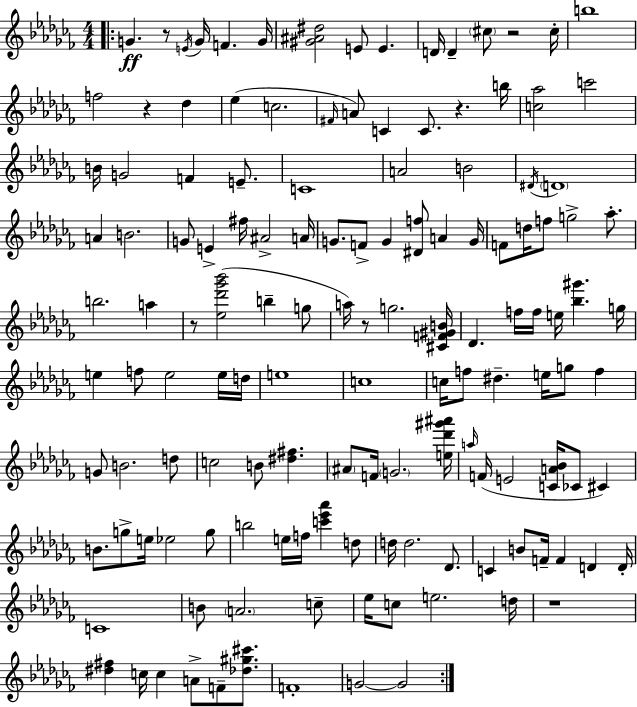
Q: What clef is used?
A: treble